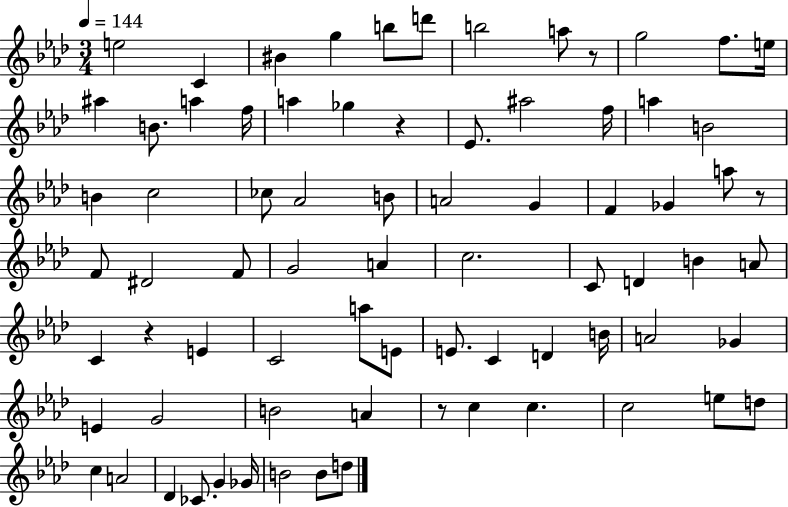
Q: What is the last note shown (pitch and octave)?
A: D5